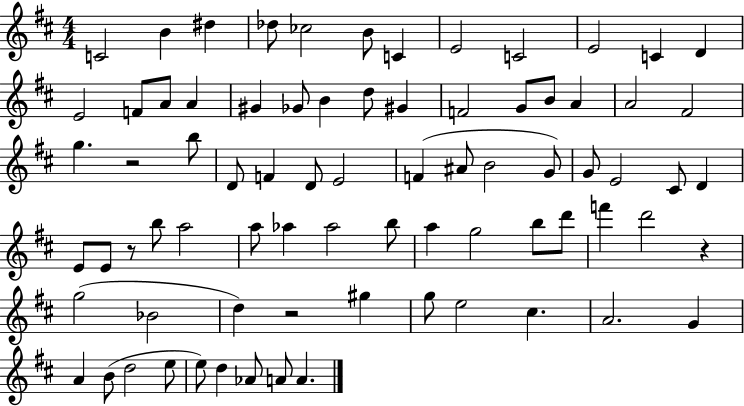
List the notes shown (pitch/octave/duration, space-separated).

C4/h B4/q D#5/q Db5/e Cb5/h B4/e C4/q E4/h C4/h E4/h C4/q D4/q E4/h F4/e A4/e A4/q G#4/q Gb4/e B4/q D5/e G#4/q F4/h G4/e B4/e A4/q A4/h F#4/h G5/q. R/h B5/e D4/e F4/q D4/e E4/h F4/q A#4/e B4/h G4/e G4/e E4/h C#4/e D4/q E4/e E4/e R/e B5/e A5/h A5/e Ab5/q Ab5/h B5/e A5/q G5/h B5/e D6/e F6/q D6/h R/q G5/h Bb4/h D5/q R/h G#5/q G5/e E5/h C#5/q. A4/h. G4/q A4/q B4/e D5/h E5/e E5/e D5/q Ab4/e A4/e A4/q.